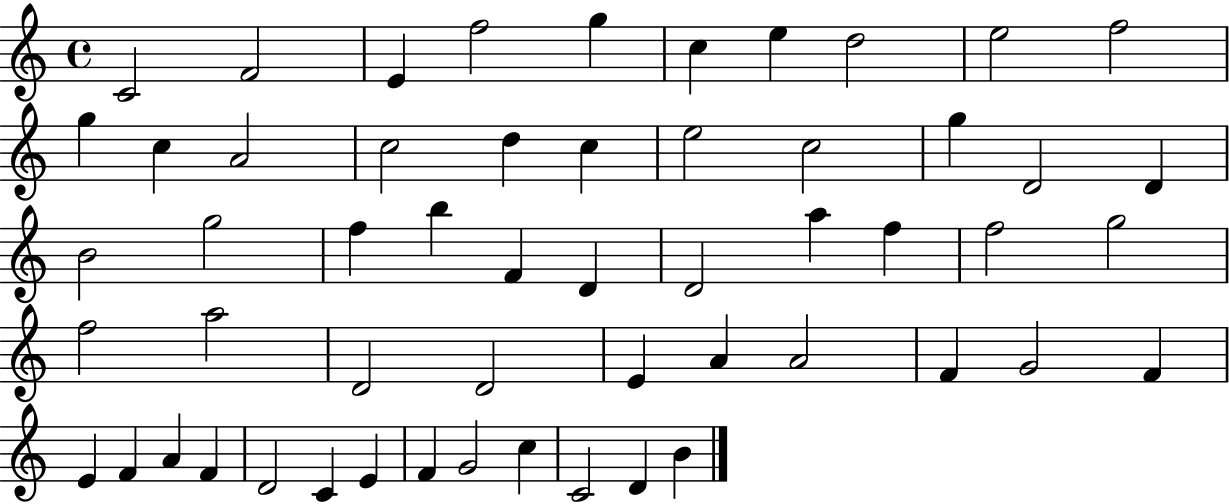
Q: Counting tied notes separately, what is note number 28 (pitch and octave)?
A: D4